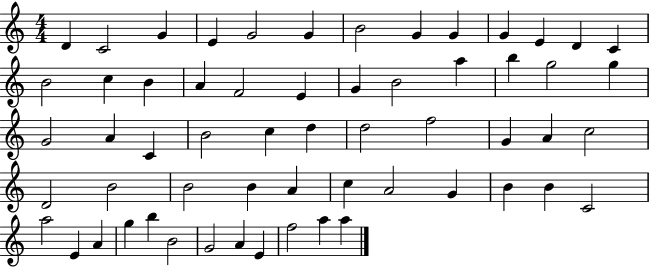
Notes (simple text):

D4/q C4/h G4/q E4/q G4/h G4/q B4/h G4/q G4/q G4/q E4/q D4/q C4/q B4/h C5/q B4/q A4/q F4/h E4/q G4/q B4/h A5/q B5/q G5/h G5/q G4/h A4/q C4/q B4/h C5/q D5/q D5/h F5/h G4/q A4/q C5/h D4/h B4/h B4/h B4/q A4/q C5/q A4/h G4/q B4/q B4/q C4/h A5/h E4/q A4/q G5/q B5/q B4/h G4/h A4/q E4/q F5/h A5/q A5/q